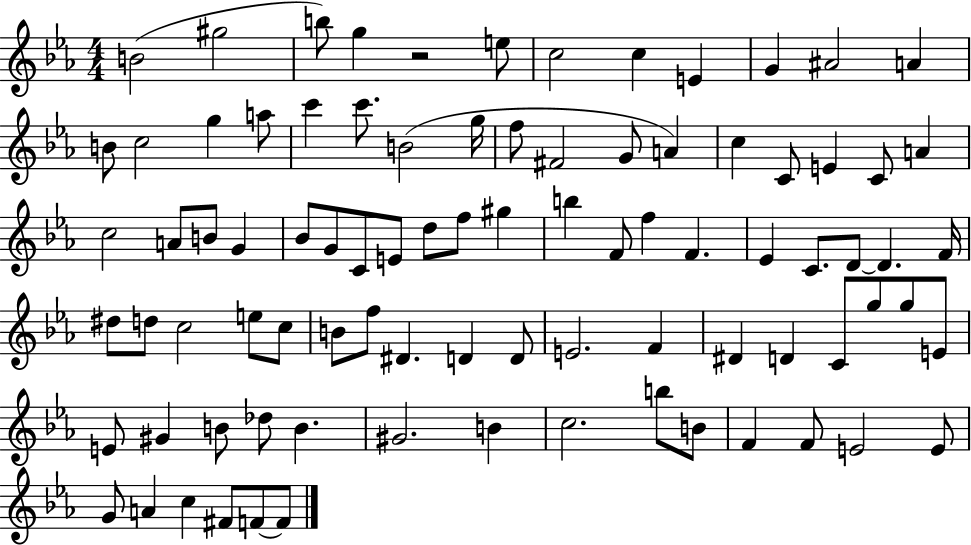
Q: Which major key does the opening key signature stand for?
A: Eb major